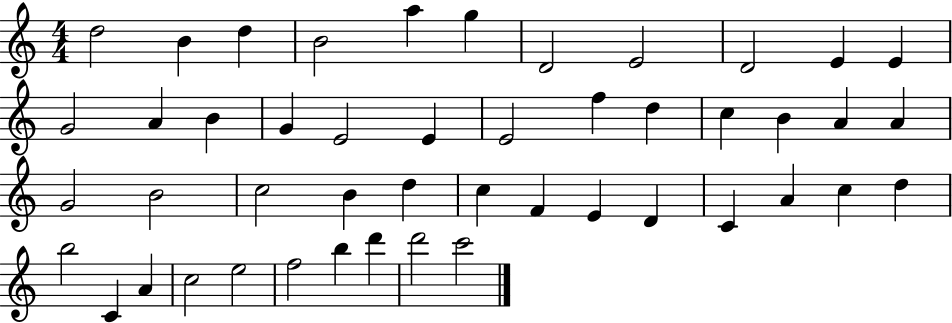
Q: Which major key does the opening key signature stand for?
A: C major